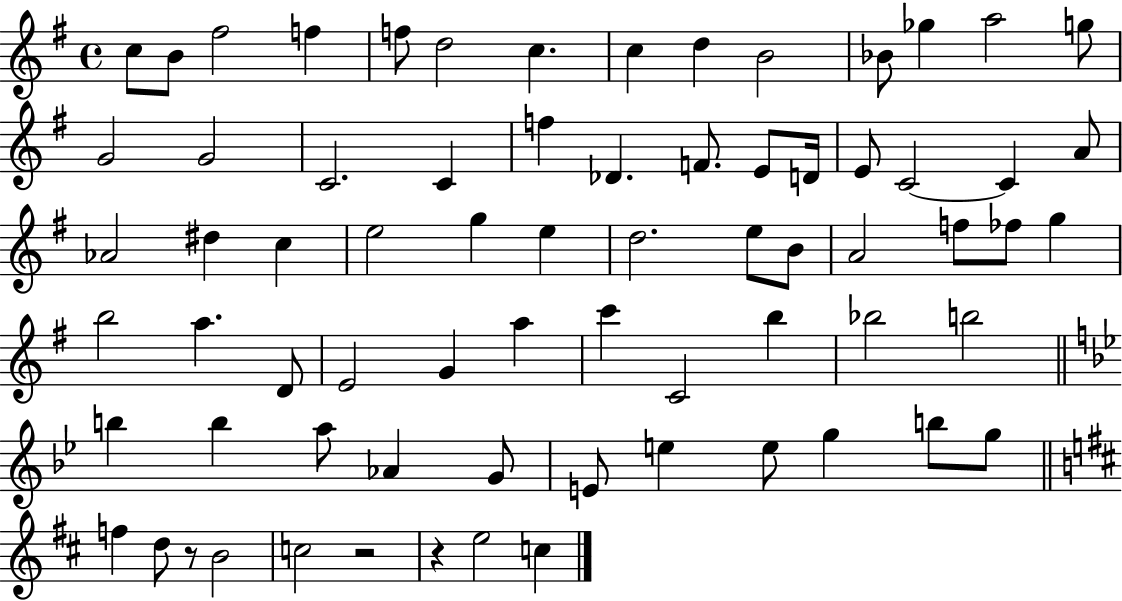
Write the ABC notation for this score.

X:1
T:
M:C
L:1/8
K:G
c B f4 =f2 | =f d4 c3 | c2 d2 B4 | _B _g2 a4 =g |
G4 G4 | C6 C2 | =f2 _D3 =F3/2 E =D/2 | E C4- C2 A |
_A4 ^d2 c2 | e4 g2 e2 | d6 e B | A4 =f _f g2 |
b4 a3 D | E4 G2 a2 | c'2 C4 b2 | _b4 =b4 ||
K:Gm
=b2 =b2 a _A2 G | =E =e2 =e g2 =b g ||
K:D
=f2 d z B4 | =c4 z4 | z2 e4 =c2 |]